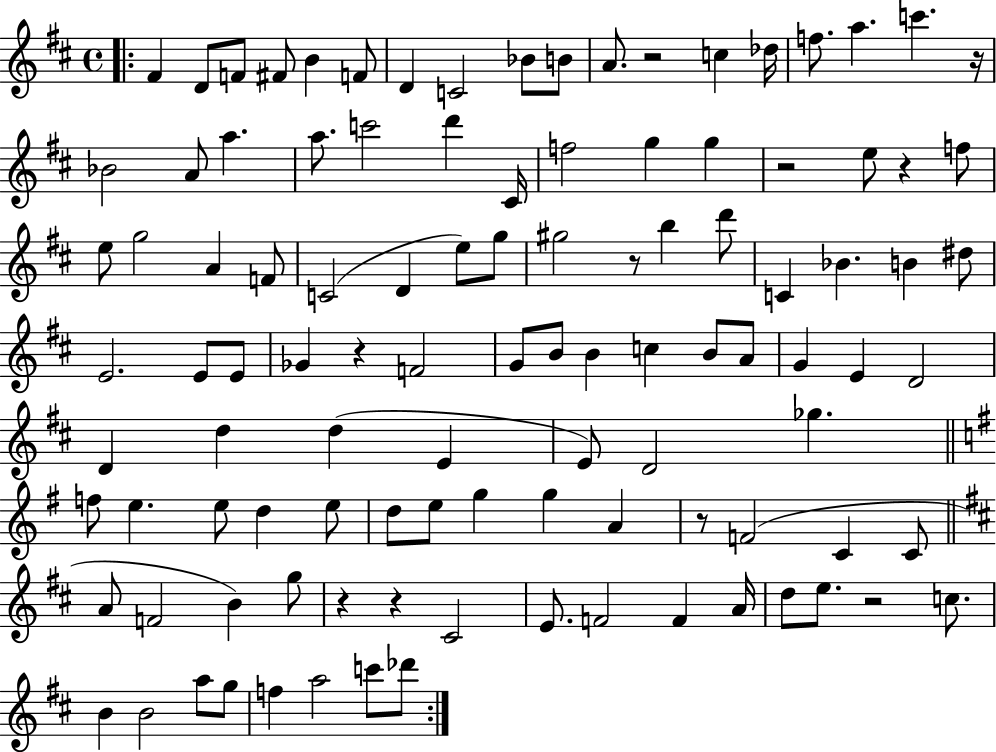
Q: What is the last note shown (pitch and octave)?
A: Db6